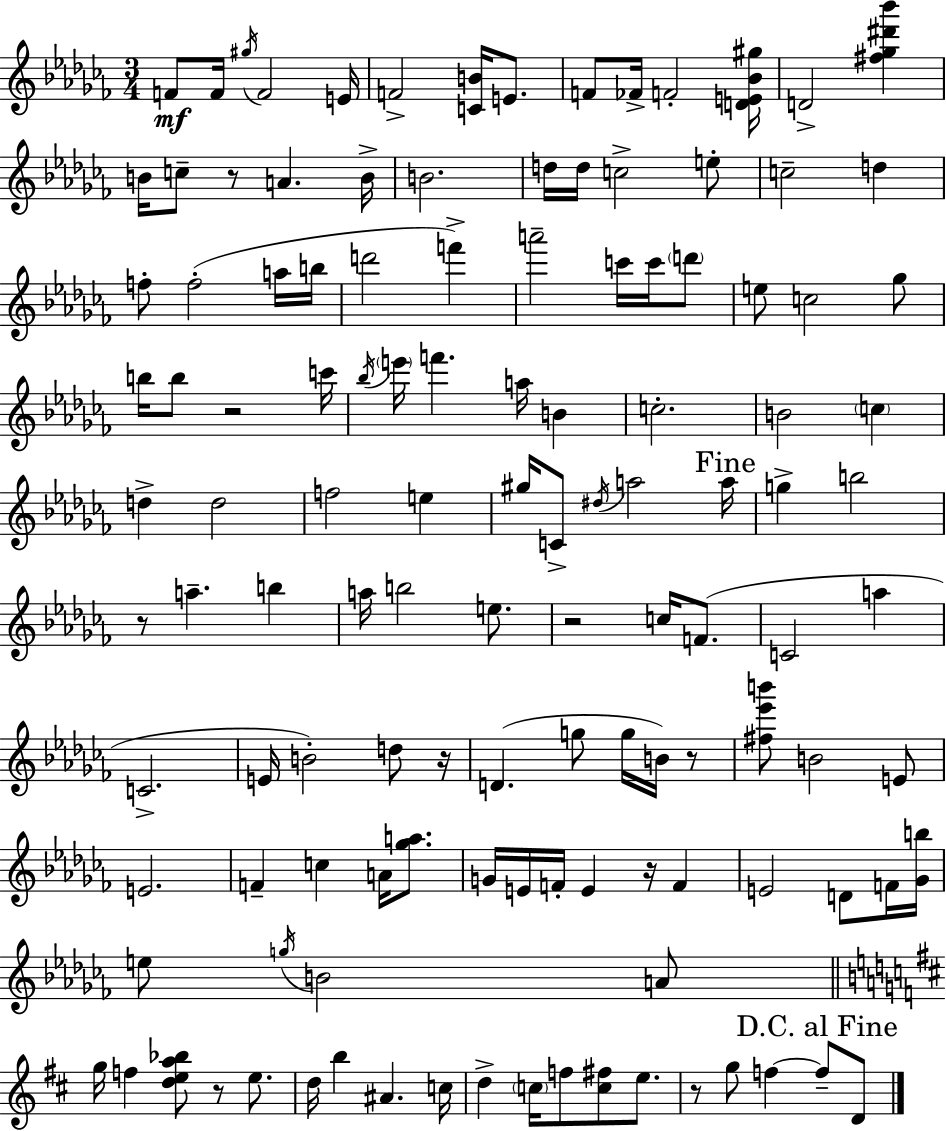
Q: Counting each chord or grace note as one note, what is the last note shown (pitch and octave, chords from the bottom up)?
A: D4